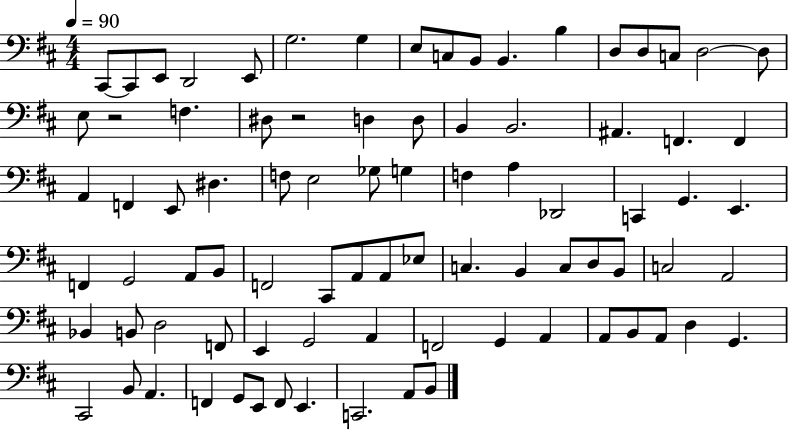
{
  \clef bass
  \numericTimeSignature
  \time 4/4
  \key d \major
  \tempo 4 = 90
  cis,8~ cis,8 e,8 d,2 e,8 | g2. g4 | e8 c8 b,8 b,4. b4 | d8 d8 c8 d2~ d8 | \break e8 r2 f4. | dis8 r2 d4 d8 | b,4 b,2. | ais,4. f,4. f,4 | \break a,4 f,4 e,8 dis4. | f8 e2 ges8 g4 | f4 a4 des,2 | c,4 g,4. e,4. | \break f,4 g,2 a,8 b,8 | f,2 cis,8 a,8 a,8 ees8 | c4. b,4 c8 d8 b,8 | c2 a,2 | \break bes,4 b,8 d2 f,8 | e,4 g,2 a,4 | f,2 g,4 a,4 | a,8 b,8 a,8 d4 g,4. | \break cis,2 b,8 a,4. | f,4 g,8 e,8 f,8 e,4. | c,2. a,8 b,8 | \bar "|."
}